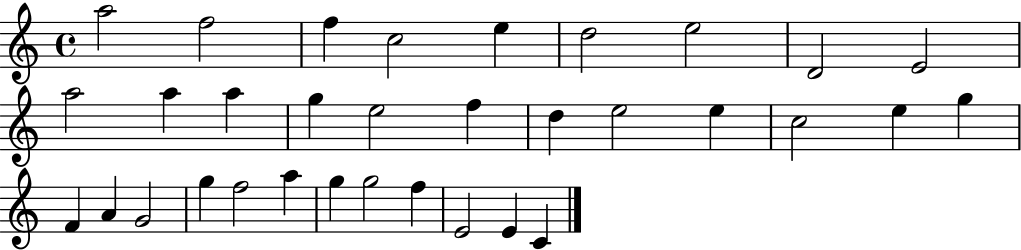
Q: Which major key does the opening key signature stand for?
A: C major